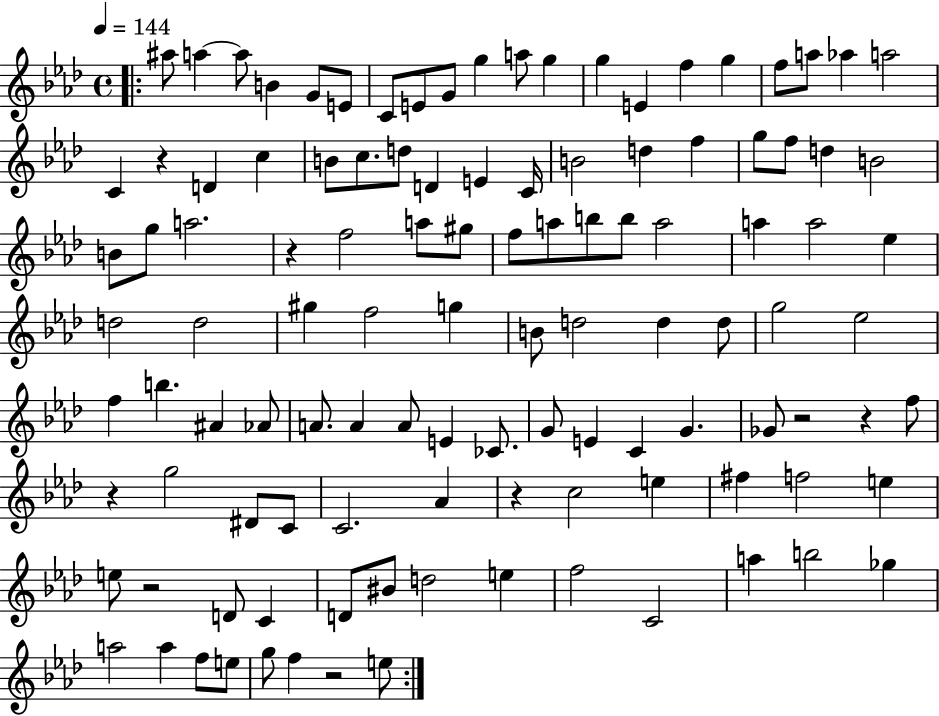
X:1
T:
M:C
L:1/8
Q:1/4=144
K:Ab
|: ^a =a2- =a =B2 G =E | C =E G g2 =a g2 | g2 =E2 f2 g2 | f =a _a2 =a4 |
C2 z2 =D2 c2 | =B c3/2 =d =D2 =E2 C/2 | =B4 =d2 f2 | g f =d2 =B4 |
=B g =a6 | z2 f4 =a ^g | f =a =b =b =a4 | =a2 =a4 e2 |
=d4 =d4 | ^g2 f4 =g2 | =B =d4 =d2 =d | g4 e4 |
f2 =b3 ^A2 _A | =A3/2 =A2 =A =E2 _C3/2 | G =E2 C2 G3 | _G z4 z2 f |
z2 g4 ^D C | C6 A2 | z2 c4 =e2 | ^f2 =f4 =e2 |
=e z4 =D C2 | =D ^B =d4 =e2 | f4 C4 | =a2 =b4 _g2 |
=a4 =a2 f =e | g f2 z4 =e :|